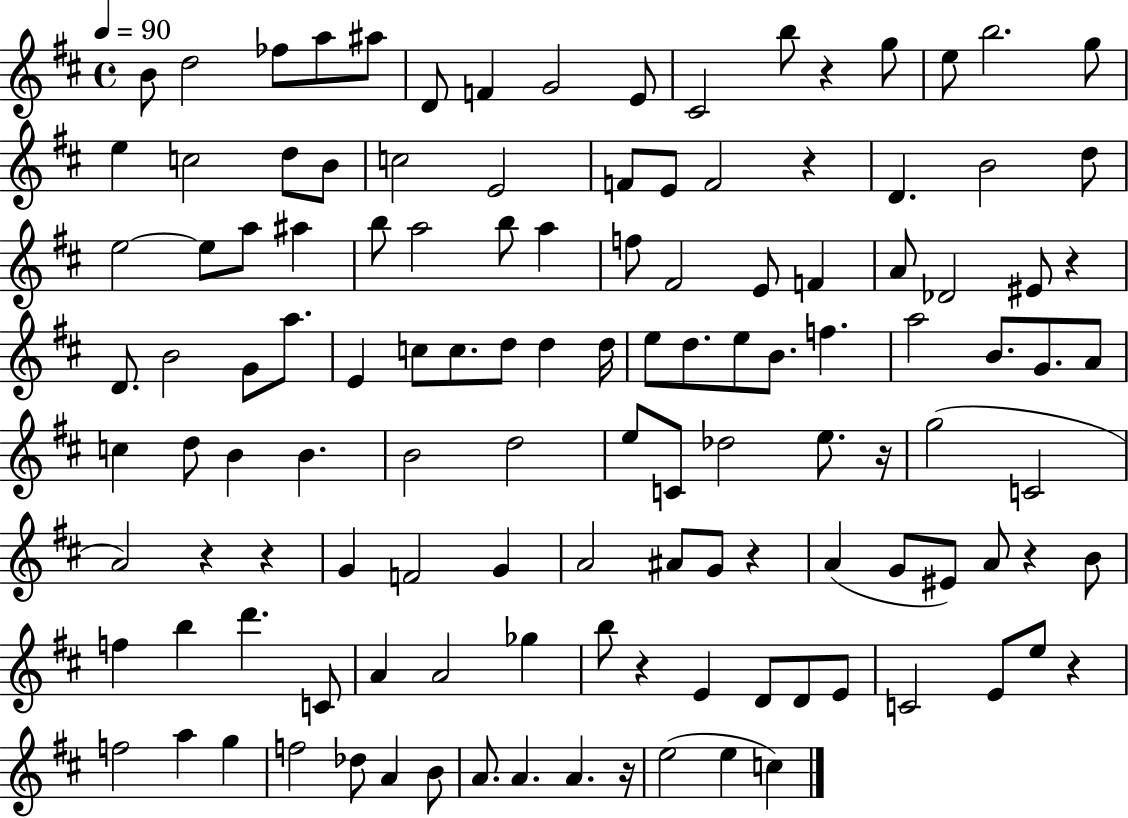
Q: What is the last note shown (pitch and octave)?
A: C5